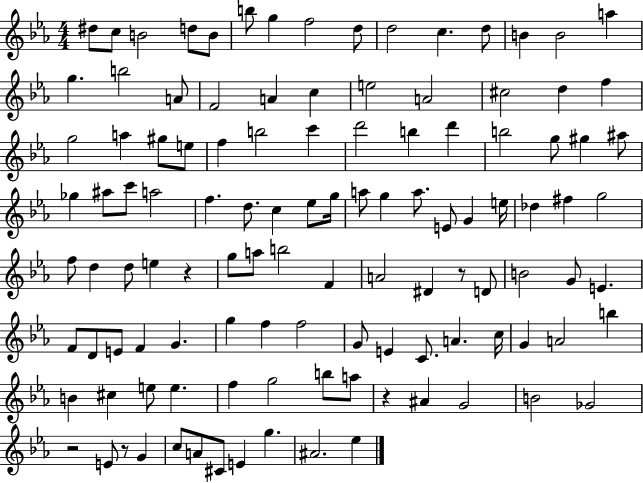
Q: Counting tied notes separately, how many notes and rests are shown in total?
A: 114